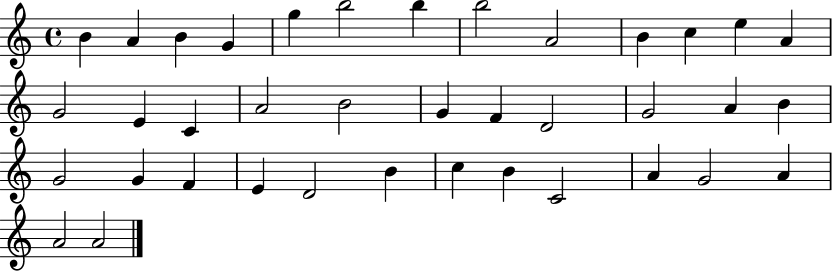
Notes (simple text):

B4/q A4/q B4/q G4/q G5/q B5/h B5/q B5/h A4/h B4/q C5/q E5/q A4/q G4/h E4/q C4/q A4/h B4/h G4/q F4/q D4/h G4/h A4/q B4/q G4/h G4/q F4/q E4/q D4/h B4/q C5/q B4/q C4/h A4/q G4/h A4/q A4/h A4/h